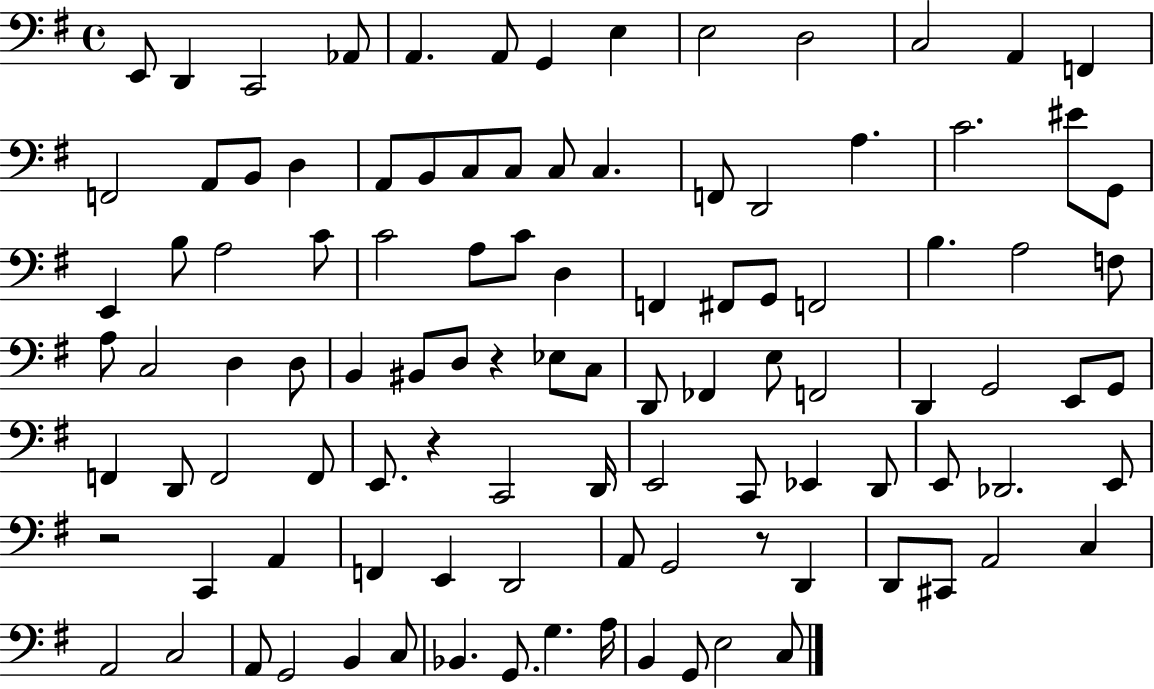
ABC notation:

X:1
T:
M:C
L:1/8
K:G clef=bass
E,, D,,2 C,,4 _A,, | A,,3 A,, G,,2 E,2 | E,4 D,4 | C,4 A,,2 =F,,2 |
=F,,4 A,, B,, D,2 | A,, B,, C, C, C, C,3 | =F,, D,,4 A,3 | C6 ^E G,, |
E,,2 B, A,4 C | C4 A, C D,2 | =F,,2 ^F,, G,, =F,,4 | B,3 A,4 =F, |
A, C,4 D,2 D, | B,,2 ^B,, D, z2 _E, C, | D,, _F,,2 E, =F,,4 | D,,2 G,,4 E,, G,, |
=F,,2 D,, =F,,4 =F,, | E,,3/2 z2 C,,4 D,,/2 | E,,4 C,, _E,,2 D,, | E,, _D,,6 E,, |
z4 C,,2 A,,2 | =F,,2 E,,2 D,,4 | A,, G,,4 z D,,2 | D,, ^C,, A,,4 =C,2 |
A,,4 C,4 | A,, G,,4 B,,2 C, | _B,,3 G,,3/2 G,3 A,/2 | B,,2 G,, E,4 C, |]